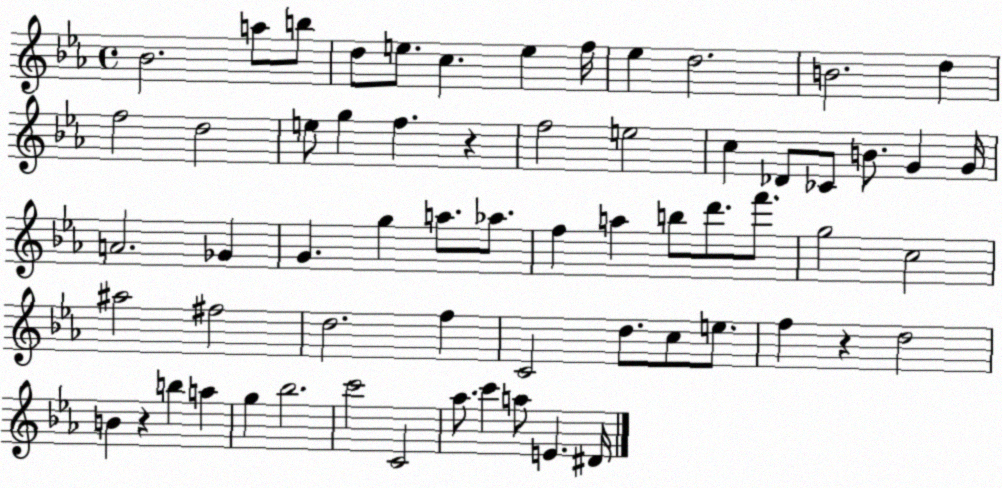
X:1
T:
M:C
L:1/8
K:Eb
B6 =a =b | d =e3/2 c3 =e2 f/2 | e2 d6 | =B6 d2 |
f4 d4 | =e g2 f3 z2 | f4 =e4 | c2 _D _C =B3/2 G2 G/2 |
=A6 _G2 | G3 g2 =a3/2 _a3/2 | f2 =a2 =b d'3/2 f'3/2 | g4 c4 |
^a4 ^f4 | d6 f2 | C4 d3/2 c =e3/2 | f2 z2 d4 |
=B2 z2 =b2 =a2 | g2 b6 | c'4 C4 | a3/2 c'2 =a =E3 ^D/2 |]